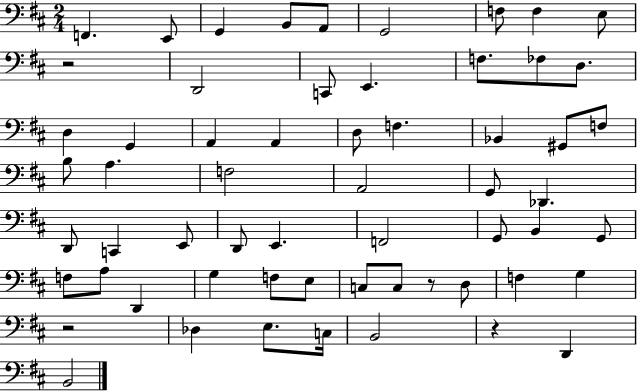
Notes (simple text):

F2/q. E2/e G2/q B2/e A2/e G2/h F3/e F3/q E3/e R/h D2/h C2/e E2/q. F3/e. Fb3/e D3/e. D3/q G2/q A2/q A2/q D3/e F3/q. Bb2/q G#2/e F3/e B3/e A3/q. F3/h A2/h G2/e Db2/q. D2/e C2/q E2/e D2/e E2/q. F2/h G2/e B2/q G2/e F3/e A3/e D2/q G3/q F3/e E3/e C3/e C3/e R/e D3/e F3/q G3/q R/h Db3/q E3/e. C3/s B2/h R/q D2/q B2/h